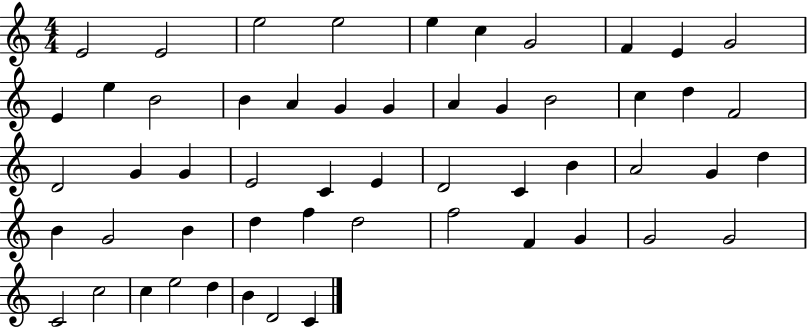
{
  \clef treble
  \numericTimeSignature
  \time 4/4
  \key c \major
  e'2 e'2 | e''2 e''2 | e''4 c''4 g'2 | f'4 e'4 g'2 | \break e'4 e''4 b'2 | b'4 a'4 g'4 g'4 | a'4 g'4 b'2 | c''4 d''4 f'2 | \break d'2 g'4 g'4 | e'2 c'4 e'4 | d'2 c'4 b'4 | a'2 g'4 d''4 | \break b'4 g'2 b'4 | d''4 f''4 d''2 | f''2 f'4 g'4 | g'2 g'2 | \break c'2 c''2 | c''4 e''2 d''4 | b'4 d'2 c'4 | \bar "|."
}